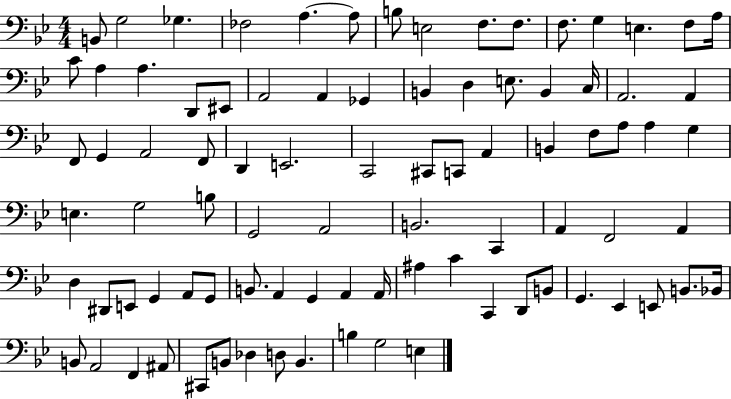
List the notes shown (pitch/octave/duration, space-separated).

B2/e G3/h Gb3/q. Fb3/h A3/q. A3/e B3/e E3/h F3/e. F3/e. F3/e. G3/q E3/q. F3/e A3/s C4/e A3/q A3/q. D2/e E#2/e A2/h A2/q Gb2/q B2/q D3/q E3/e. B2/q C3/s A2/h. A2/q F2/e G2/q A2/h F2/e D2/q E2/h. C2/h C#2/e C2/e A2/q B2/q F3/e A3/e A3/q G3/q E3/q. G3/h B3/e G2/h A2/h B2/h. C2/q A2/q F2/h A2/q D3/q D#2/e E2/e G2/q A2/e G2/e B2/e. A2/q G2/q A2/q A2/s A#3/q C4/q C2/q D2/e B2/e G2/q. Eb2/q E2/e B2/e. Bb2/s B2/e A2/h F2/q A#2/e C#2/e B2/e Db3/q D3/e B2/q. B3/q G3/h E3/q